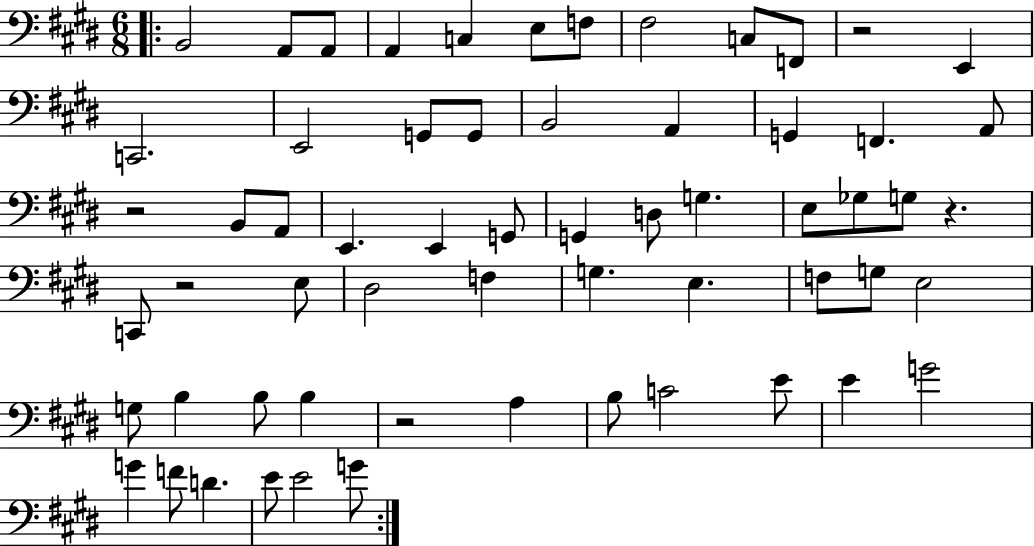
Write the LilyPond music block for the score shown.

{
  \clef bass
  \numericTimeSignature
  \time 6/8
  \key e \major
  \repeat volta 2 { \bar ".|:" b,2 a,8 a,8 | a,4 c4 e8 f8 | fis2 c8 f,8 | r2 e,4 | \break c,2. | e,2 g,8 g,8 | b,2 a,4 | g,4 f,4. a,8 | \break r2 b,8 a,8 | e,4. e,4 g,8 | g,4 d8 g4. | e8 ges8 g8 r4. | \break c,8 r2 e8 | dis2 f4 | g4. e4. | f8 g8 e2 | \break g8 b4 b8 b4 | r2 a4 | b8 c'2 e'8 | e'4 g'2 | \break g'4 f'8 d'4. | e'8 e'2 g'8 | }
}